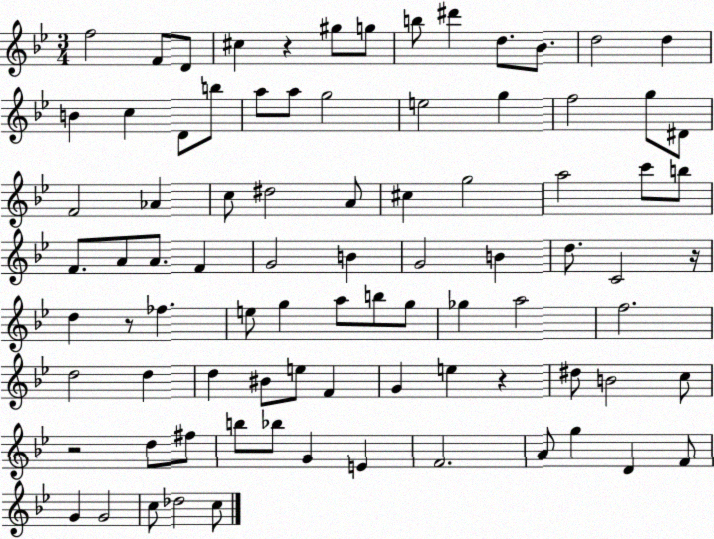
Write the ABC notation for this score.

X:1
T:
M:3/4
L:1/8
K:Bb
f4 F D | ^c2 z2 ^g =g | =b ^d'2 =d3/2 _B3/2 | d4 d2 |
=B2 c2 D =b | a a g4 | =e4 g2 | f4 g ^D |
F4 _A2 | c ^d4 A | ^c2 g4 | a4 c' =b |
F3/2 A A3/2 F2 | G4 =B2 | G4 =B2 | d3/2 C4 z/2 |
d2 z _f3 | =e g2 a =b g | _g2 a4 | f6 |
d4 d2 | d2 ^B =e F2 | G2 =e2 z2 | ^d =B4 c |
z4 d ^f | =b _b G2 =E2 | F6 | A g2 D2 F |
G2 G4 | c _d4 c |]